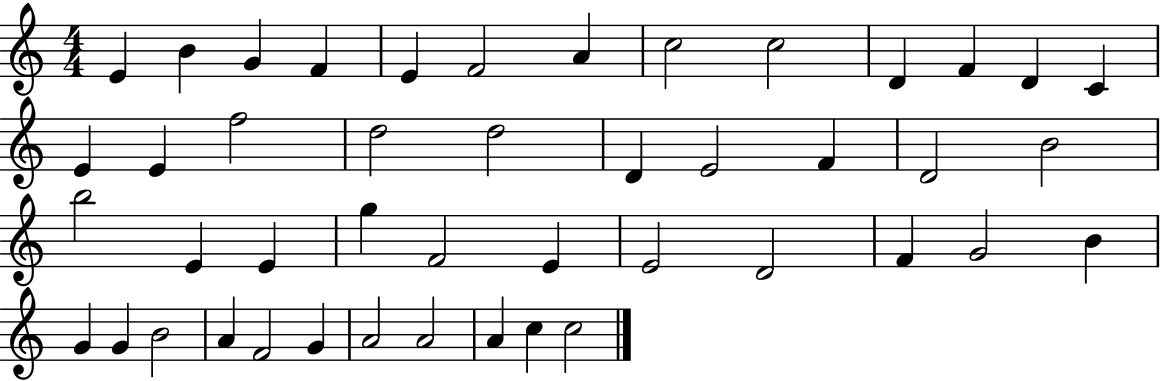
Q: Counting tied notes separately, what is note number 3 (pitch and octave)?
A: G4